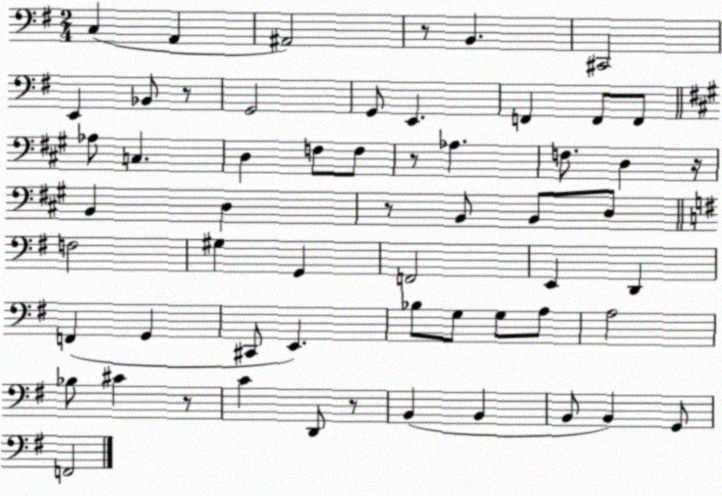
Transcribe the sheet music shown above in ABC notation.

X:1
T:
M:2/4
L:1/8
K:G clef=bass
(C,2 A,,2 | ^A,,4) | z B,,3 | ^C,,4 |
E,,2 _B,, z | G,,4 | G,, E,,3 | =F,,2 =F,, =F,, ||
K:A clef=bass
_A, =C,3 | D,2 =F, =F, | z _A,3 | =F,3/2 D,2 z/2 |
B,,2 D,2 | z B,, B,, D, ||
K:G clef=bass
=F,4 | ^G,2 =G,,2 | =F,,4 | E,,2 D,,2 |
(=F,,2 G,,2 | ^C,, E,,3) | _B, G, G, A, | A,4 |
_B, ^C2 z | C2 D,, z | (B,,2 B,,2 | B,, B,,2) G,, |
=F,,4 |]